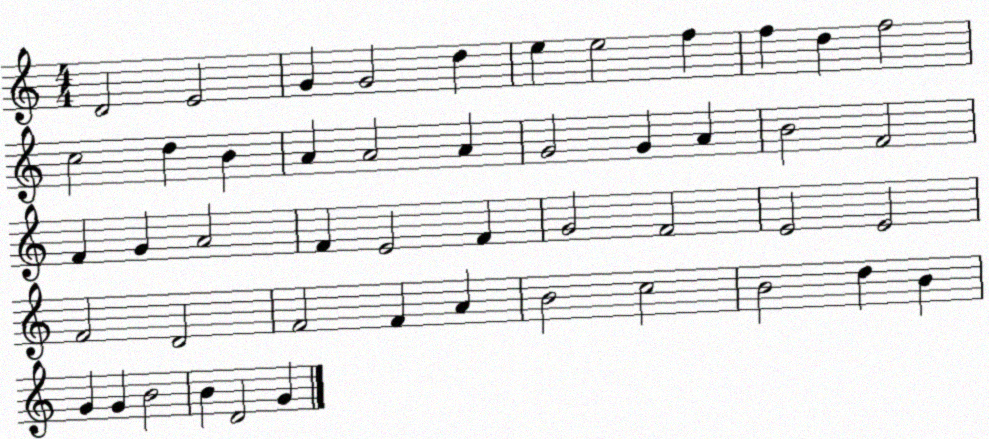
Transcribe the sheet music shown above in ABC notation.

X:1
T:
M:4/4
L:1/8
K:C
D4 E4 | G2 G4 d2 | e2 e4 f2 | f2 d2 f4 |
c4 d2 B2 | A2 A4 A2 | G4 G2 A2 | B4 F4 |
F2 G2 A4 | F2 E4 F2 | G4 F4 | E4 E4 |
F4 D4 | F4 F2 A2 | B4 c4 | B4 d2 B2 |
G2 G2 B4 | B2 D4 G2 |]